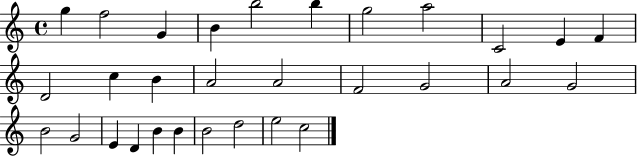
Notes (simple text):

G5/q F5/h G4/q B4/q B5/h B5/q G5/h A5/h C4/h E4/q F4/q D4/h C5/q B4/q A4/h A4/h F4/h G4/h A4/h G4/h B4/h G4/h E4/q D4/q B4/q B4/q B4/h D5/h E5/h C5/h